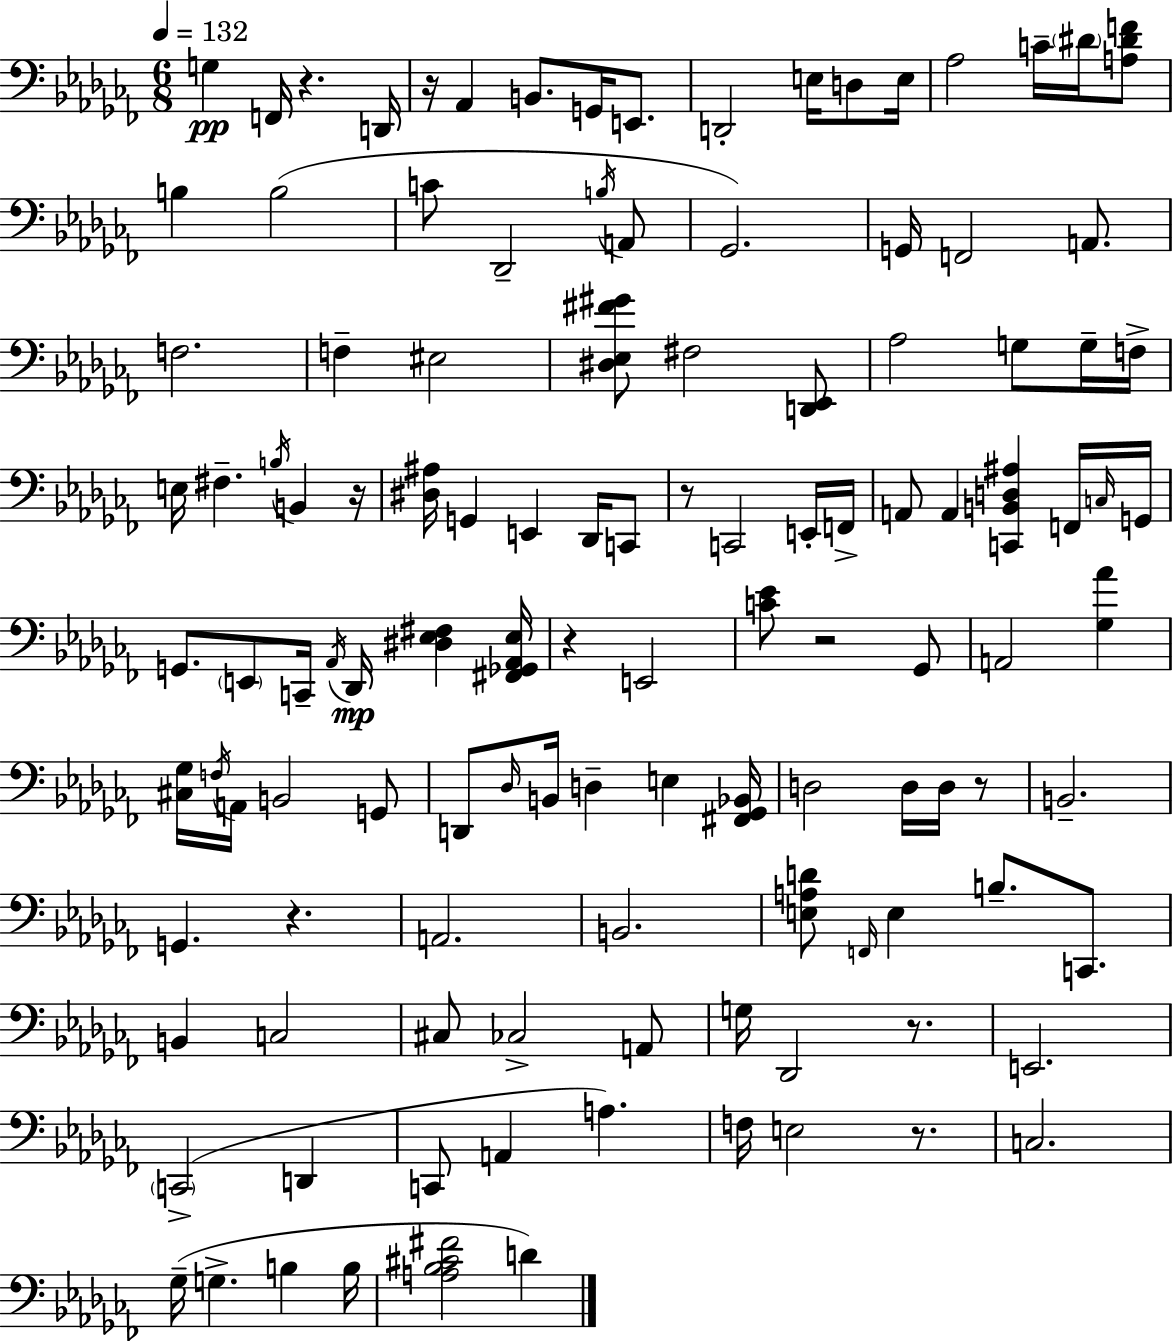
G3/q F2/s R/q. D2/s R/s Ab2/q B2/e. G2/s E2/e. D2/h E3/s D3/e E3/s Ab3/h C4/s D#4/s [A3,D#4,F4]/e B3/q B3/h C4/e Db2/h {B3/s} A2/e Gb2/h. G2/s F2/h A2/e. F3/h. F3/q E#3/h [D#3,Eb3,F#4,G#4]/e F#3/h [D2,Eb2]/e Ab3/h G3/e G3/s F3/s E3/s F#3/q. {B3/s} B2/q R/s [D#3,A#3]/s G2/q E2/q Db2/s C2/e R/e C2/h E2/s F2/s A2/e A2/q [C2,B2,D3,A#3]/q F2/s {C3/s} G2/s G2/e. E2/e C2/s {Ab2/s} Db2/s [D#3,Eb3,F#3]/q [F#2,Gb2,Ab2,Eb3]/s R/q E2/h [C4,Eb4]/e R/h Gb2/e A2/h [Gb3,Ab4]/q [C#3,Gb3]/s {F3/s} A2/s B2/h G2/e D2/e {Db3/s} B2/s D3/q E3/q [F#2,Gb2,Bb2]/s D3/h D3/s D3/s R/e B2/h. G2/q. R/q. A2/h. B2/h. [E3,A3,D4]/e {F2/s} E3/q B3/e. C2/e. B2/q C3/h C#3/e Cb3/h A2/e G3/s Db2/h R/e. E2/h. C2/h D2/q C2/e A2/q A3/q. F3/s E3/h R/e. C3/h. Gb3/s G3/q. B3/q B3/s [A3,Bb3,C#4,F#4]/h D4/q